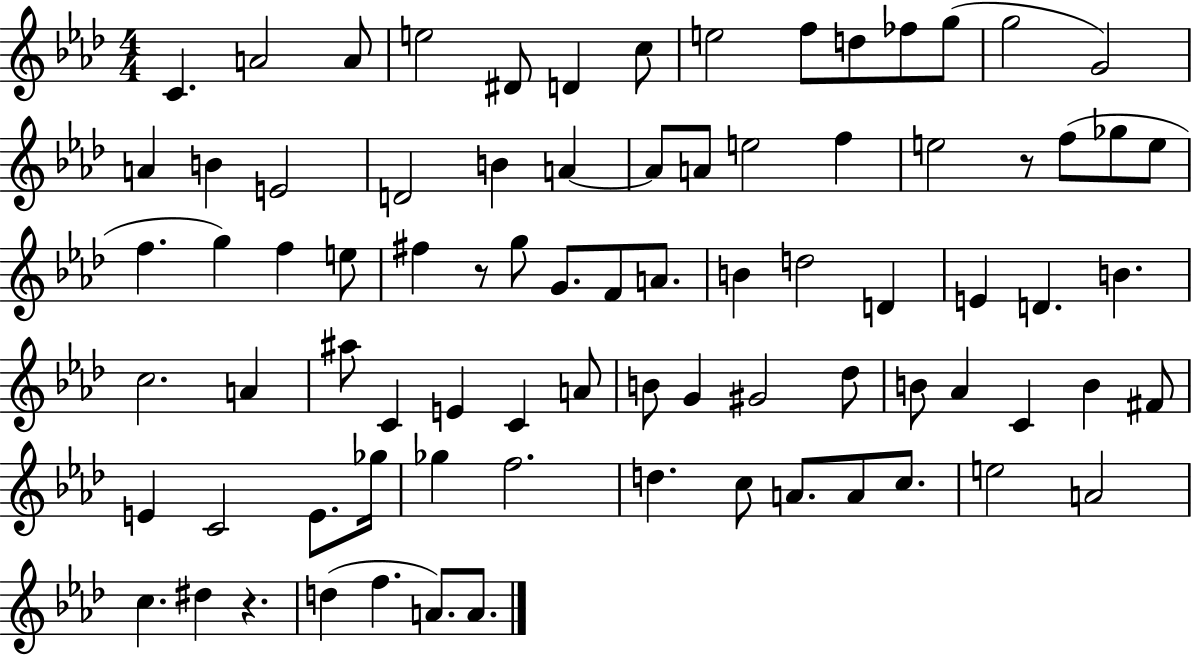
X:1
T:
M:4/4
L:1/8
K:Ab
C3 =A4 =A | =e4 ^D =D2 c | =e4 f =d _f (g | g4 G4) |
=A2 =B2 =E4 | =D4 =B2 =A2- | =A =A =e4 f2 | =e4 z (f _g =e |
f3 g2) f2 =e | ^f2 z g G3/2 =F =A3/2 | =B2 =d4 =D2 | =E2 =D3 =B3 |
c6 =A2 | ^a C2 =E2 C2 =A | =B G2 ^G4 d | =B A2 C2 =B2 ^F |
=E2 C4 =E3/2 _g/2 | _g2 f6 | =d3 c =A3/2 =A c3/2 | =e4 =A4 |
c3 ^d2 z3 | (=d2 f3 =A3/2) =A3/2 |]